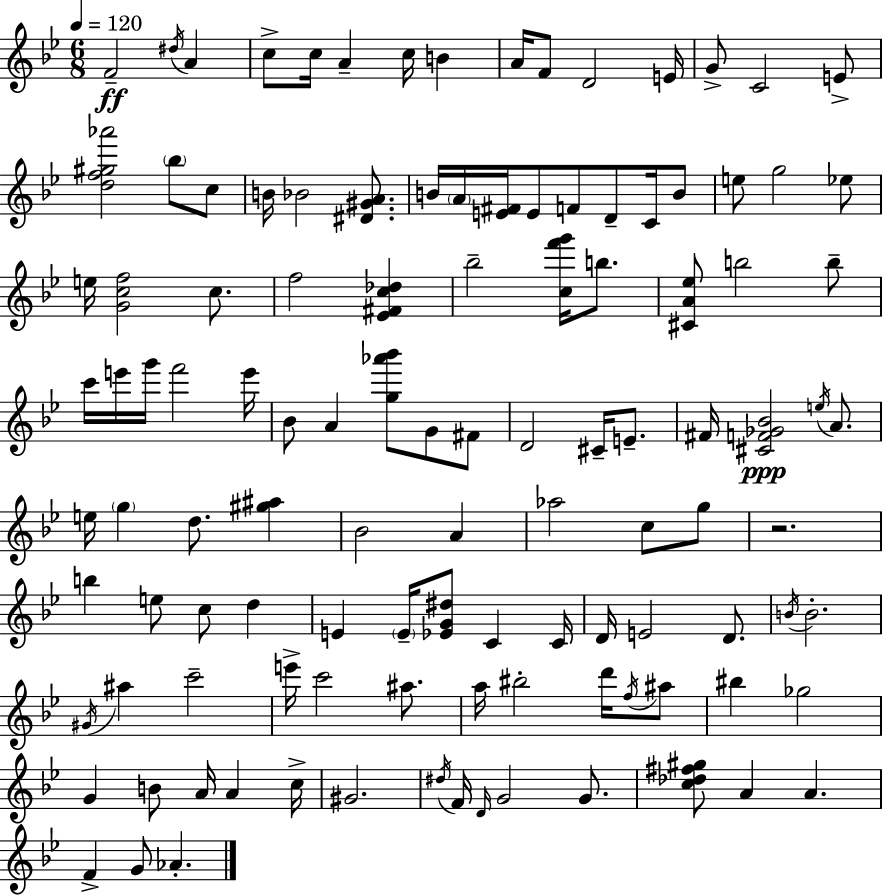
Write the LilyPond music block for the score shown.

{
  \clef treble
  \numericTimeSignature
  \time 6/8
  \key g \minor
  \tempo 4 = 120
  f'2--\ff \acciaccatura { dis''16 } a'4 | c''8-> c''16 a'4-- c''16 b'4 | a'16 f'8 d'2 e'16 | g'8-> c'2 e'8-> | \break <d'' f'' gis'' aes'''>2 \parenthesize bes''8 c''8 | b'16 bes'2 <dis' gis' a'>8. | b'16 \parenthesize a'16 <e' fis'>16 e'8 f'8 d'8-- c'16 b'8 | e''8 g''2 ees''8 | \break e''16 <g' c'' f''>2 c''8. | f''2 <ees' fis' c'' des''>4 | bes''2-- <c'' f''' g'''>16 b''8. | <cis' a' ees''>8 b''2 b''8-- | \break c'''16 e'''16 g'''16 f'''2 e'''16 | bes'8 a'4 <g'' aes''' bes'''>8 g'8 fis'8 | d'2 cis'16-- e'8.-- | fis'16 <cis' f' ges' bes'>2\ppp \acciaccatura { e''16 } a'8. | \break e''16 \parenthesize g''4 d''8. <gis'' ais''>4 | bes'2 a'4 | aes''2 c''8 g''8 | r2. | \break b''4 e''8 c''8 d''4 | e'4 \parenthesize e'16-- <ees' g' dis''>8 c'4 c'16 | d'16 e'2 d'8. | \acciaccatura { b'16 } b'2.-. | \break \acciaccatura { gis'16 } ais''4 c'''2-- | e'''16-> c'''2 ais''8. | a''16 bis''2-. d'''16 \acciaccatura { f''16 } ais''8 | bis''4 ges''2 | \break g'4 b'8 a'16 a'4 c''16-> | gis'2. | \acciaccatura { dis''16 } f'16 \grace { d'16 } g'2 g'8. | <c'' des'' fis'' gis''>8 a'4 a'4. | \break f'4-> g'8 aes'4.-. | \bar "|."
}